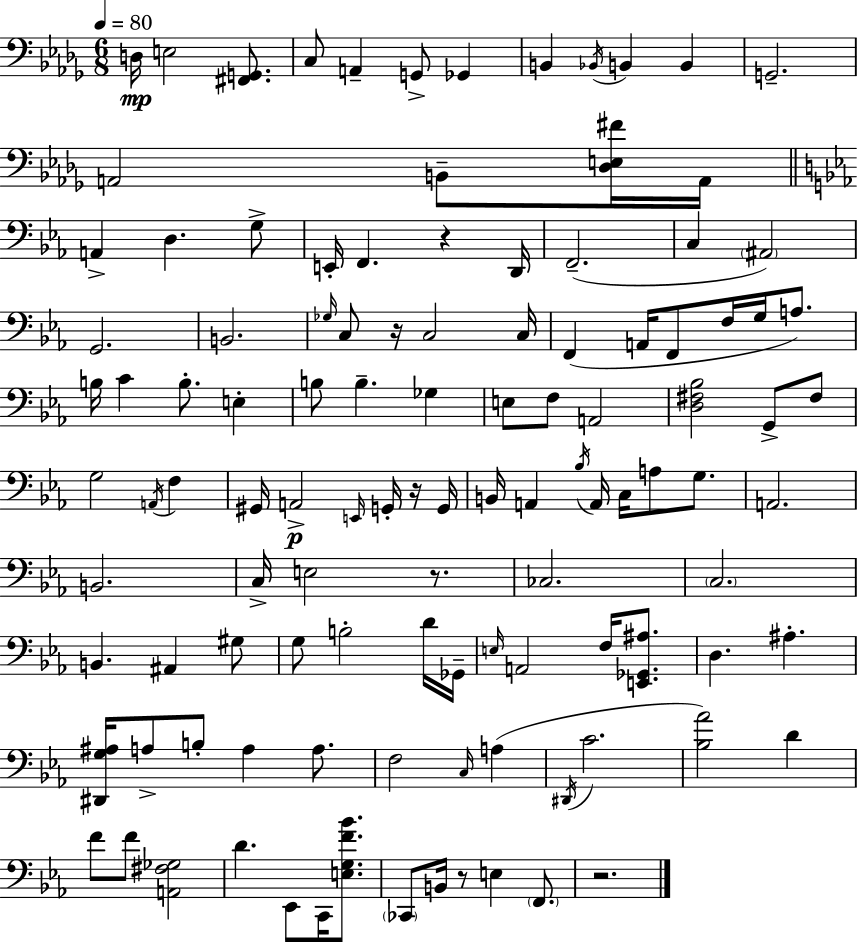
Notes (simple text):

D3/s E3/h [F#2,G2]/e. C3/e A2/q G2/e Gb2/q B2/q {Bb2/s} B2/q B2/q G2/h. A2/h B2/e [Db3,E3,F#4]/s A2/s A2/q D3/q. G3/e E2/s F2/q. R/q D2/s F2/h. C3/q A#2/h G2/h. B2/h. {Gb3/s} C3/e R/s C3/h C3/s F2/q A2/s F2/e F3/s G3/s A3/e. B3/s C4/q B3/e. E3/q B3/e B3/q. Gb3/q E3/e F3/e A2/h [D3,F#3,Bb3]/h G2/e F#3/e G3/h {A2/s} F3/q G#2/s A2/h {E2/s} G2/s R/s G2/s B2/s A2/q {Bb3/s} A2/s C3/s A3/e G3/e. A2/h. B2/h. C3/s E3/h R/e. Cb3/h. C3/h. B2/q. A#2/q G#3/e G3/e B3/h D4/s Gb2/s {E3/s} A2/h F3/s [E2,Gb2,A#3]/e. D3/q. A#3/q. [D#2,G3,A#3]/s A3/e B3/e A3/q A3/e. F3/h {C3/s} A3/q {D#2/s} C4/h. [Bb3,Ab4]/h D4/q F4/e F4/e [A2,F#3,Gb3]/h D4/q. Eb2/e C2/s [E3,G3,F4,Bb4]/e. Cb2/e B2/s R/e E3/q F2/e. R/h.